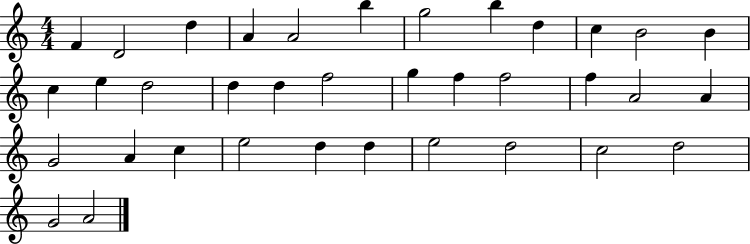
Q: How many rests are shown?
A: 0